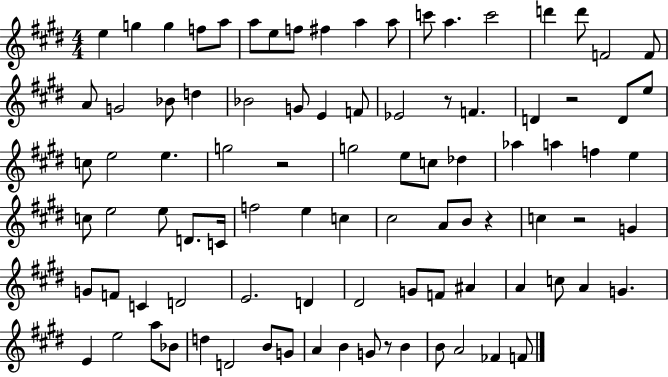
{
  \clef treble
  \numericTimeSignature
  \time 4/4
  \key e \major
  e''4 g''4 g''4 f''8 a''8 | a''8 e''8 f''8 fis''4 a''4 a''8 | c'''8 a''4. c'''2 | d'''4 d'''8 f'2 f'8 | \break a'8 g'2 bes'8 d''4 | bes'2 g'8 e'4 f'8 | ees'2 r8 f'4. | d'4 r2 d'8 e''8 | \break c''8 e''2 e''4. | g''2 r2 | g''2 e''8 c''8 des''4 | aes''4 a''4 f''4 e''4 | \break c''8 e''2 e''8 d'8. c'16 | f''2 e''4 c''4 | cis''2 a'8 b'8 r4 | c''4 r2 g'4 | \break g'8 f'8 c'4 d'2 | e'2. d'4 | dis'2 g'8 f'8 ais'4 | a'4 c''8 a'4 g'4. | \break e'4 e''2 a''8 bes'8 | d''4 d'2 b'8 g'8 | a'4 b'4 g'8 r8 b'4 | b'8 a'2 fes'4 f'8 | \break \bar "|."
}